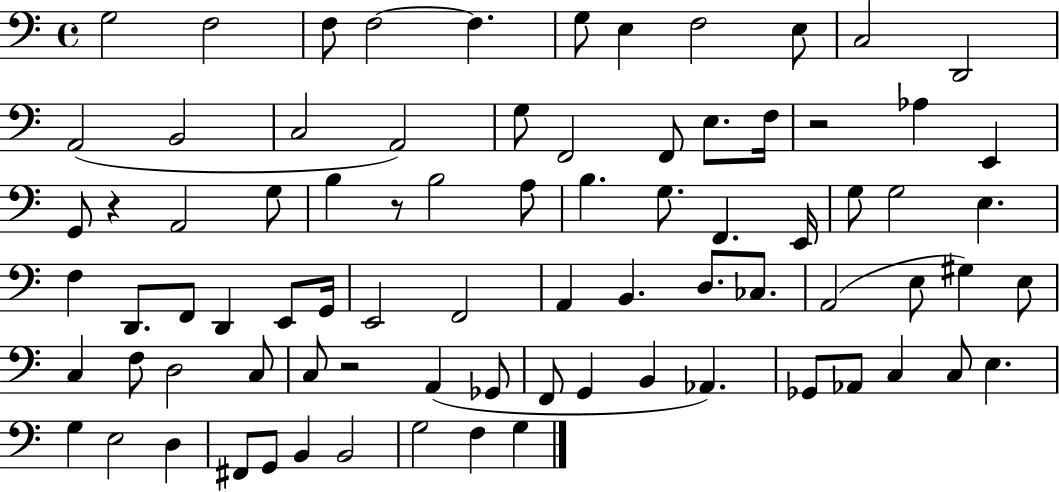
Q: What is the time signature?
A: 4/4